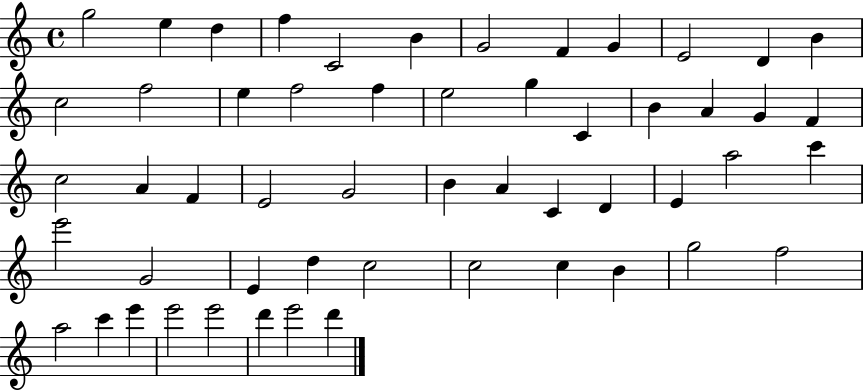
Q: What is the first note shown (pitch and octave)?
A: G5